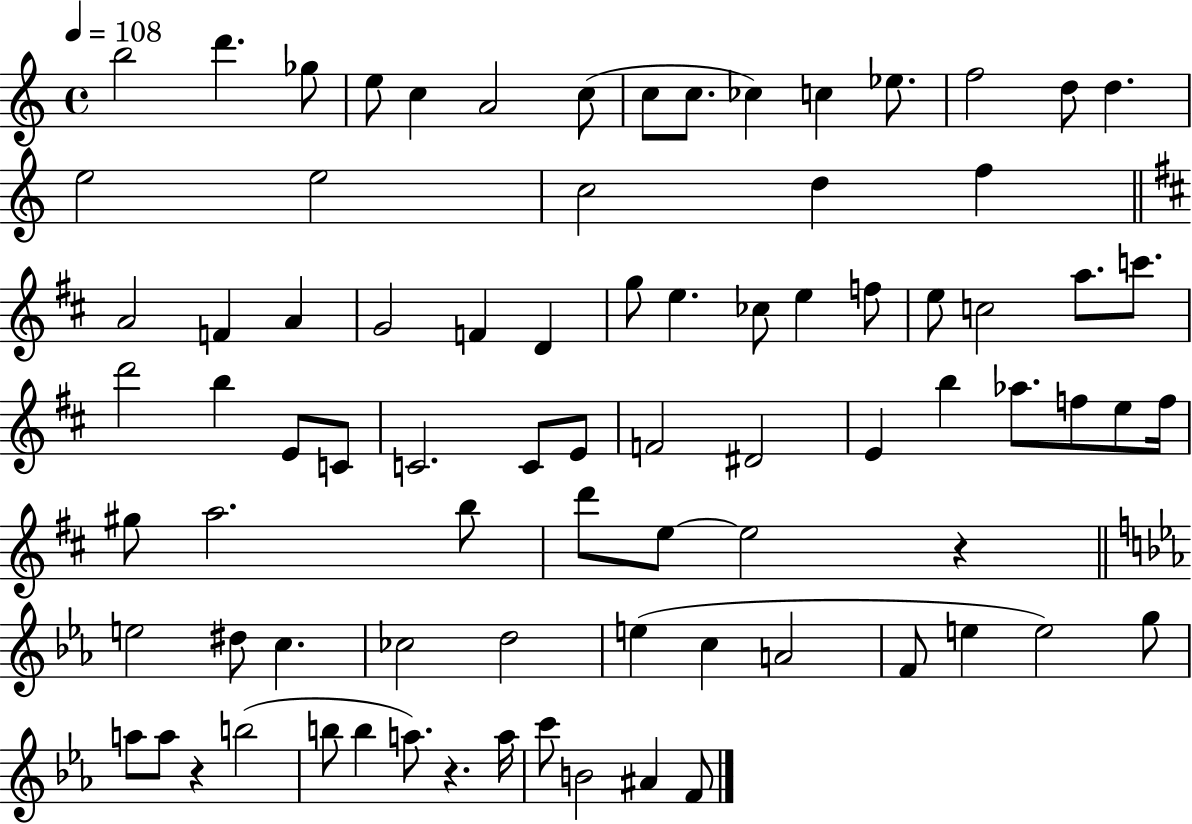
X:1
T:
M:C
L:1/8
Q:1/4=108
K:C
b4 d'3 _g | e c2 A4 (c | c c3/2 _c2) =c2 _e3/2 | f4 d d3 |
e4 e4 | c4 d2 f2 ||
K:D
A4 =F2 A2 | G4 =F2 D2 | g e3 _c e2 =f | e =c4 a3/2 =c'3/2 |
d'4 b2 E =C | =C6 =C E | =F4 ^D4 | E2 b2 _a3/2 =f e =f/2 |
^g a6 b | d' e- e4 z2 ||
K:Eb
=e4 ^d c3 | _c4 d4 | (=e2 c2 =A4 | F =e2 =e4) g |
=a =a z2 (=b4 | =b =b2 =a3/2) z3 =a/2 | c' =B4 ^A2 F |]